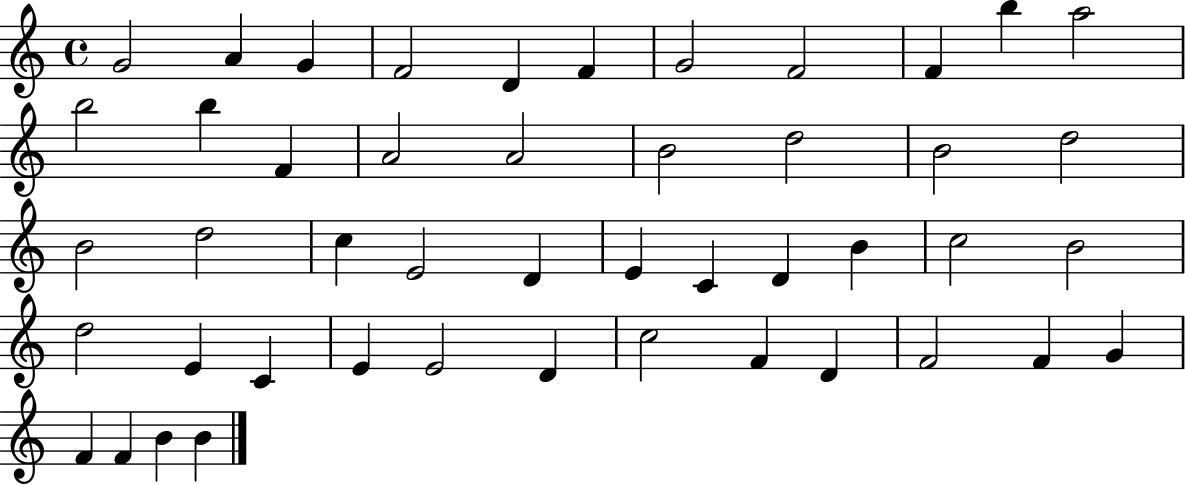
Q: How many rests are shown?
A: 0